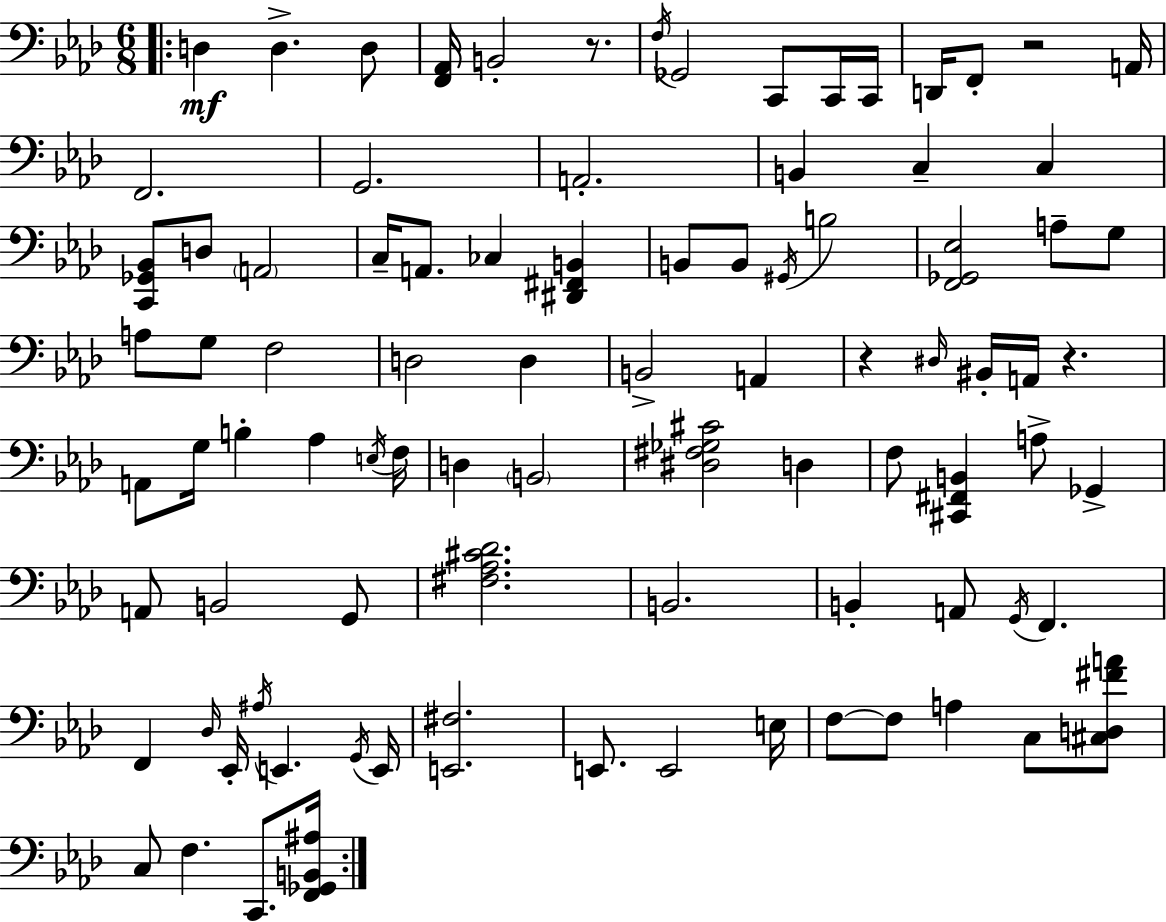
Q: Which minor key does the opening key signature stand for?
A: F minor